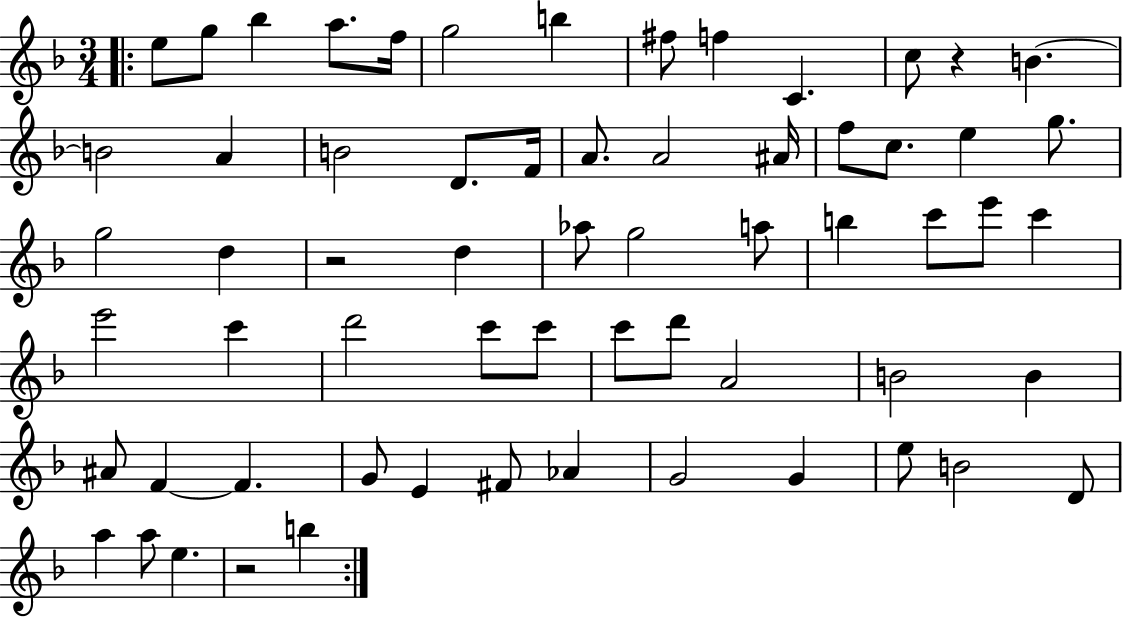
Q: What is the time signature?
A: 3/4